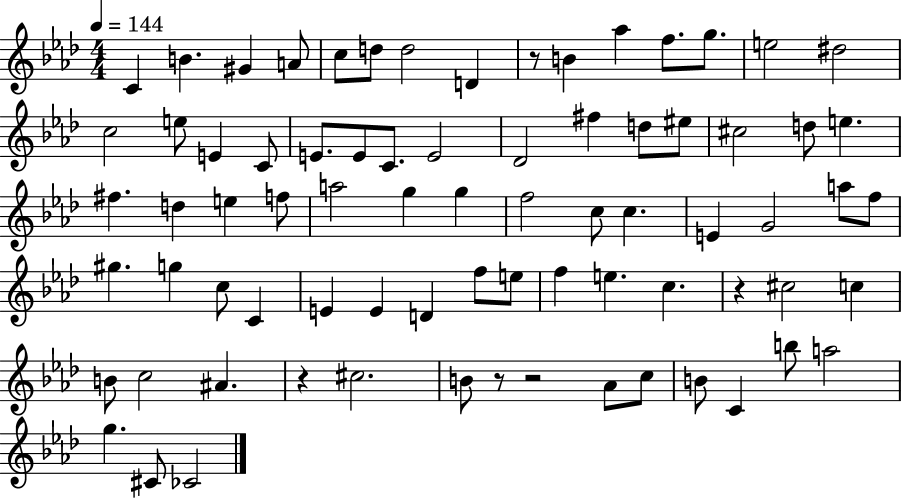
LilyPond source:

{
  \clef treble
  \numericTimeSignature
  \time 4/4
  \key aes \major
  \tempo 4 = 144
  c'4 b'4. gis'4 a'8 | c''8 d''8 d''2 d'4 | r8 b'4 aes''4 f''8. g''8. | e''2 dis''2 | \break c''2 e''8 e'4 c'8 | e'8. e'8 c'8. e'2 | des'2 fis''4 d''8 eis''8 | cis''2 d''8 e''4. | \break fis''4. d''4 e''4 f''8 | a''2 g''4 g''4 | f''2 c''8 c''4. | e'4 g'2 a''8 f''8 | \break gis''4. g''4 c''8 c'4 | e'4 e'4 d'4 f''8 e''8 | f''4 e''4. c''4. | r4 cis''2 c''4 | \break b'8 c''2 ais'4. | r4 cis''2. | b'8 r8 r2 aes'8 c''8 | b'8 c'4 b''8 a''2 | \break g''4. cis'8 ces'2 | \bar "|."
}